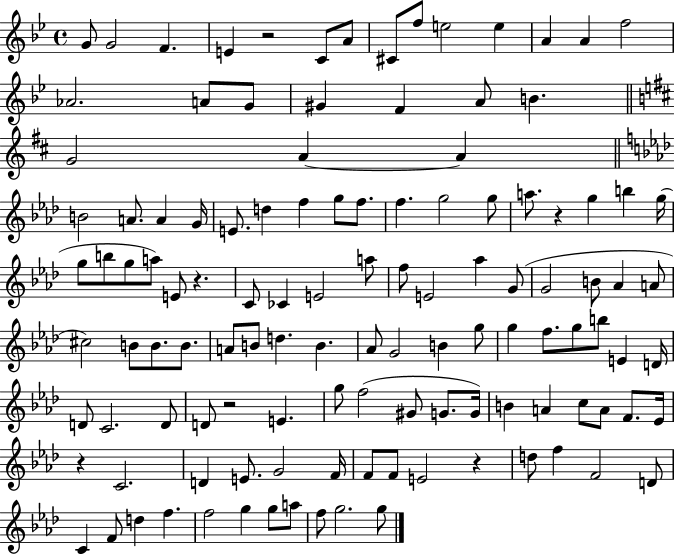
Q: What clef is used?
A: treble